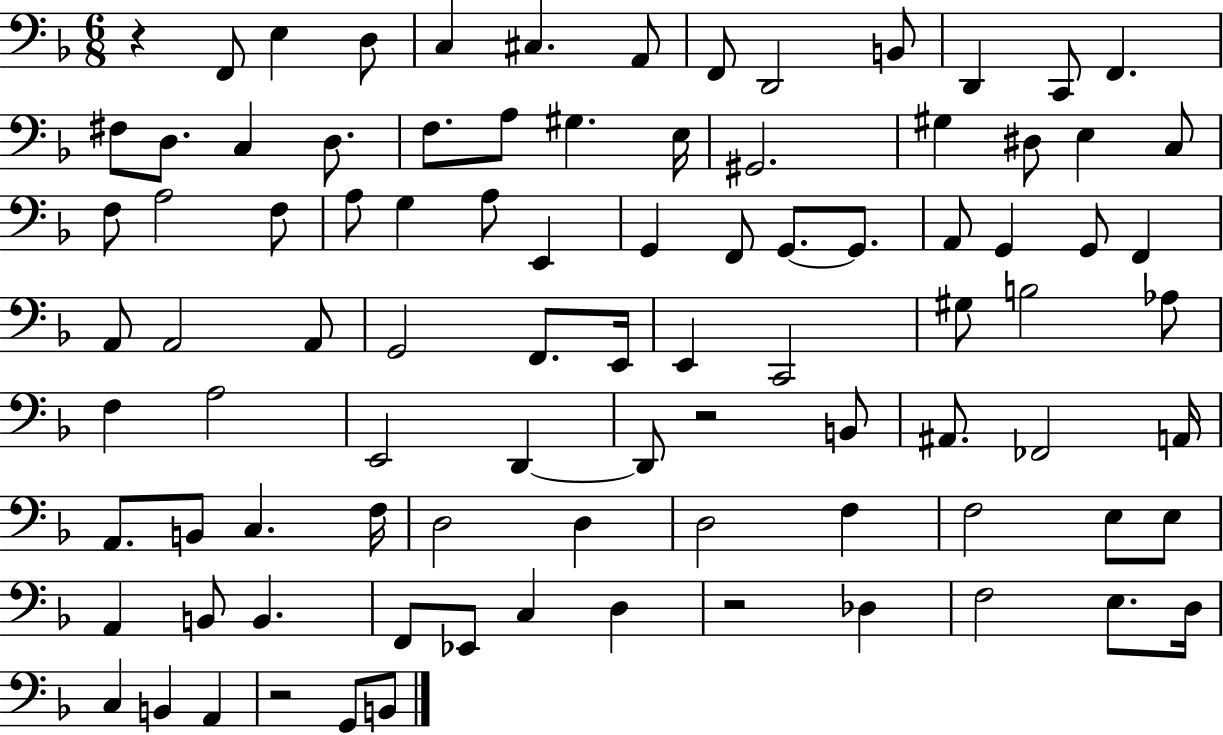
{
  \clef bass
  \numericTimeSignature
  \time 6/8
  \key f \major
  r4 f,8 e4 d8 | c4 cis4. a,8 | f,8 d,2 b,8 | d,4 c,8 f,4. | \break fis8 d8. c4 d8. | f8. a8 gis4. e16 | gis,2. | gis4 dis8 e4 c8 | \break f8 a2 f8 | a8 g4 a8 e,4 | g,4 f,8 g,8.~ g,8. | a,8 g,4 g,8 f,4 | \break a,8 a,2 a,8 | g,2 f,8. e,16 | e,4 c,2 | gis8 b2 aes8 | \break f4 a2 | e,2 d,4~ | d,8 r2 b,8 | ais,8. fes,2 a,16 | \break a,8. b,8 c4. f16 | d2 d4 | d2 f4 | f2 e8 e8 | \break a,4 b,8 b,4. | f,8 ees,8 c4 d4 | r2 des4 | f2 e8. d16 | \break c4 b,4 a,4 | r2 g,8 b,8 | \bar "|."
}